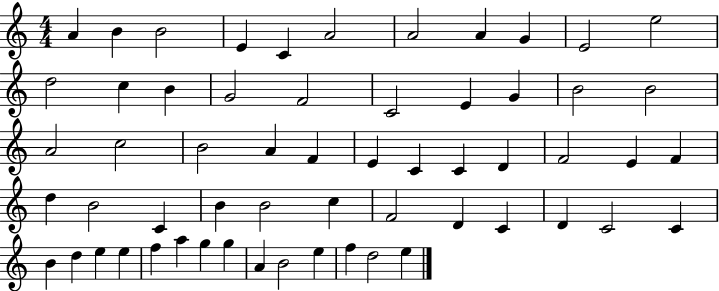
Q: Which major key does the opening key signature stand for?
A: C major